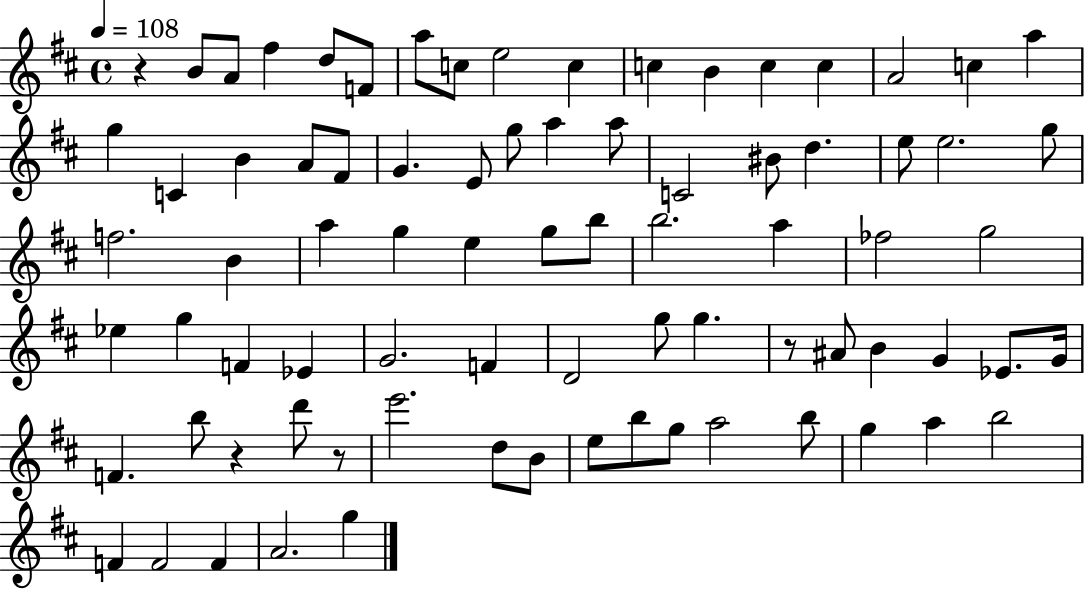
X:1
T:
M:C
L:1/8
Q:1/4=108
K:D
z2 B A f2 d =F | a =c e4 =c2 | =c2 B2 =c2 =c2 | A4 =c2 a2 |
g2 =C2 B2 A F | G3 E g a2 a | =C4 ^B d3 | e e6 g |
=f6 B2 | a2 g2 e2 g b | b6 a2 | _f4 g4 |
_e2 g2 =F2 _E2 | G6 =F2 | D4 g g3 | z ^A B2 G2 _E3/2 G/2 |
=F3 b z2 d' z | e'6 d B | e b g a4 b | g2 a2 b4 |
=F2 =F4 =F2 | A6 g2 |]